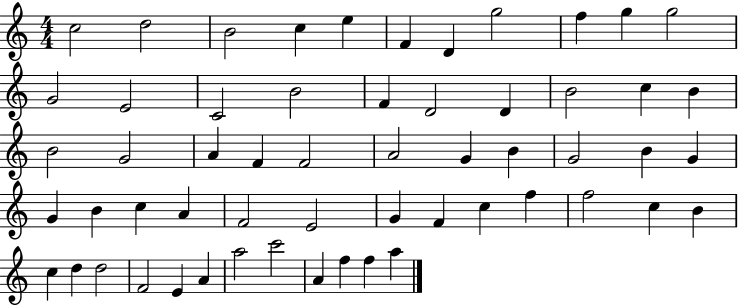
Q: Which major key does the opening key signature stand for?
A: C major